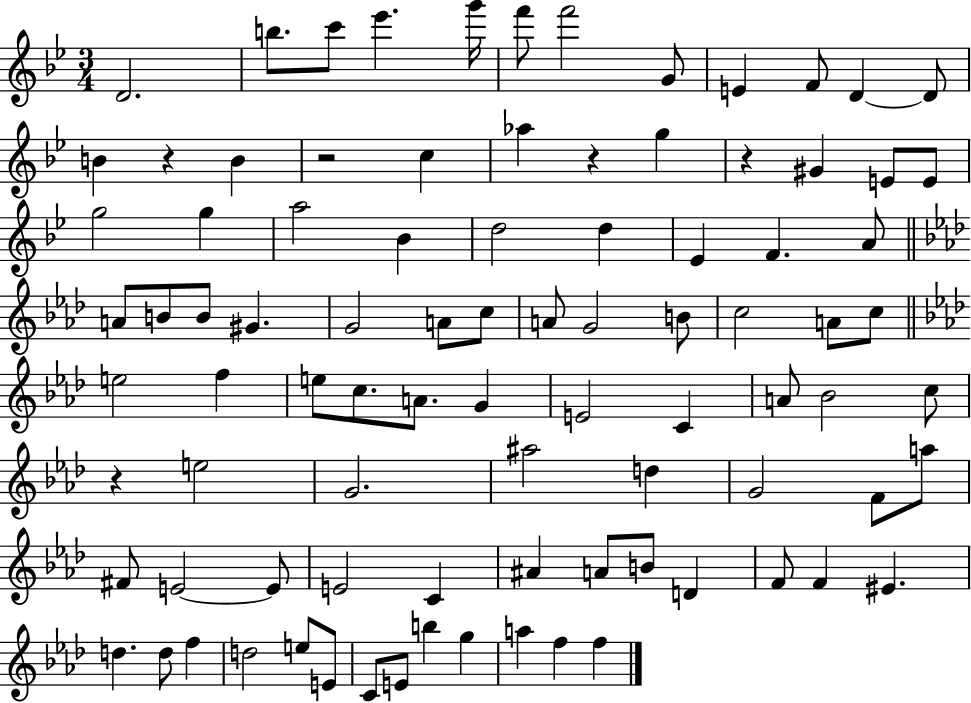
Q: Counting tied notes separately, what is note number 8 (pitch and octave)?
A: G4